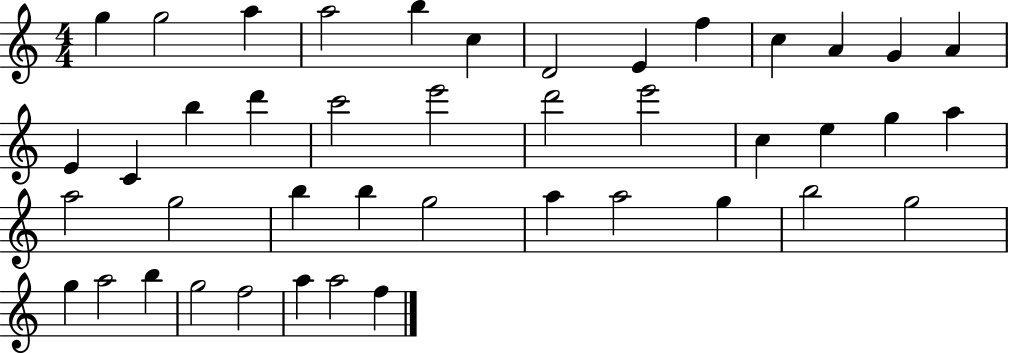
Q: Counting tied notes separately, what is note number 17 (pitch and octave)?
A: D6